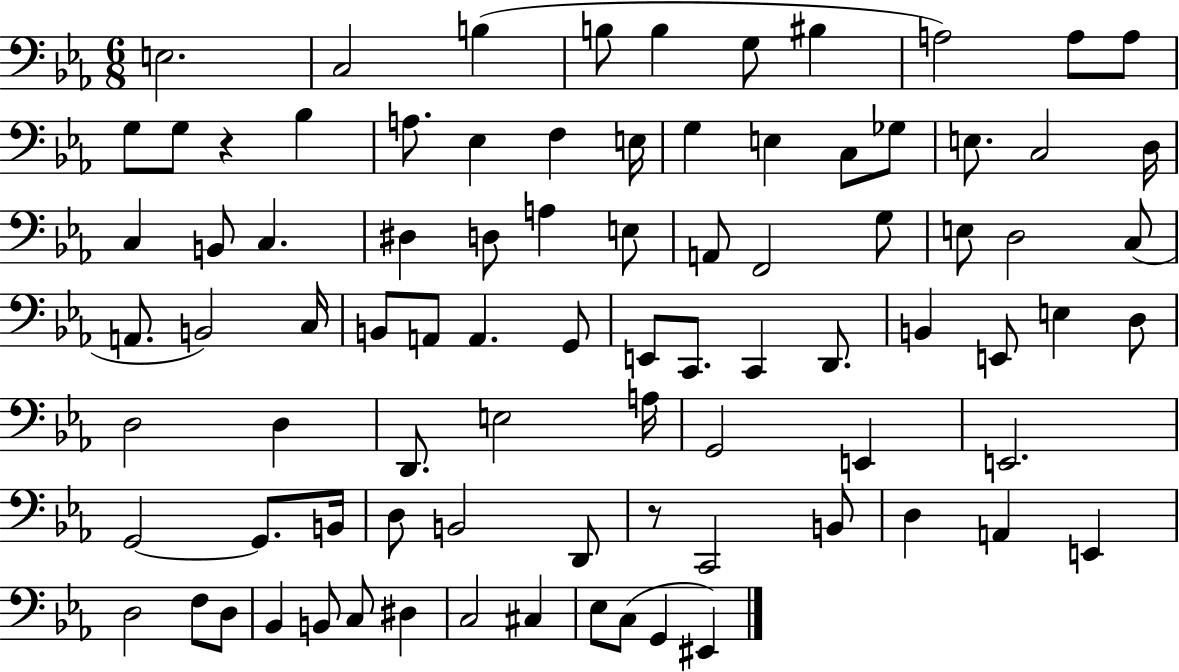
E3/h. C3/h B3/q B3/e B3/q G3/e B#3/q A3/h A3/e A3/e G3/e G3/e R/q Bb3/q A3/e. Eb3/q F3/q E3/s G3/q E3/q C3/e Gb3/e E3/e. C3/h D3/s C3/q B2/e C3/q. D#3/q D3/e A3/q E3/e A2/e F2/h G3/e E3/e D3/h C3/e A2/e. B2/h C3/s B2/e A2/e A2/q. G2/e E2/e C2/e. C2/q D2/e. B2/q E2/e E3/q D3/e D3/h D3/q D2/e. E3/h A3/s G2/h E2/q E2/h. G2/h G2/e. B2/s D3/e B2/h D2/e R/e C2/h B2/e D3/q A2/q E2/q D3/h F3/e D3/e Bb2/q B2/e C3/e D#3/q C3/h C#3/q Eb3/e C3/e G2/q E#2/q